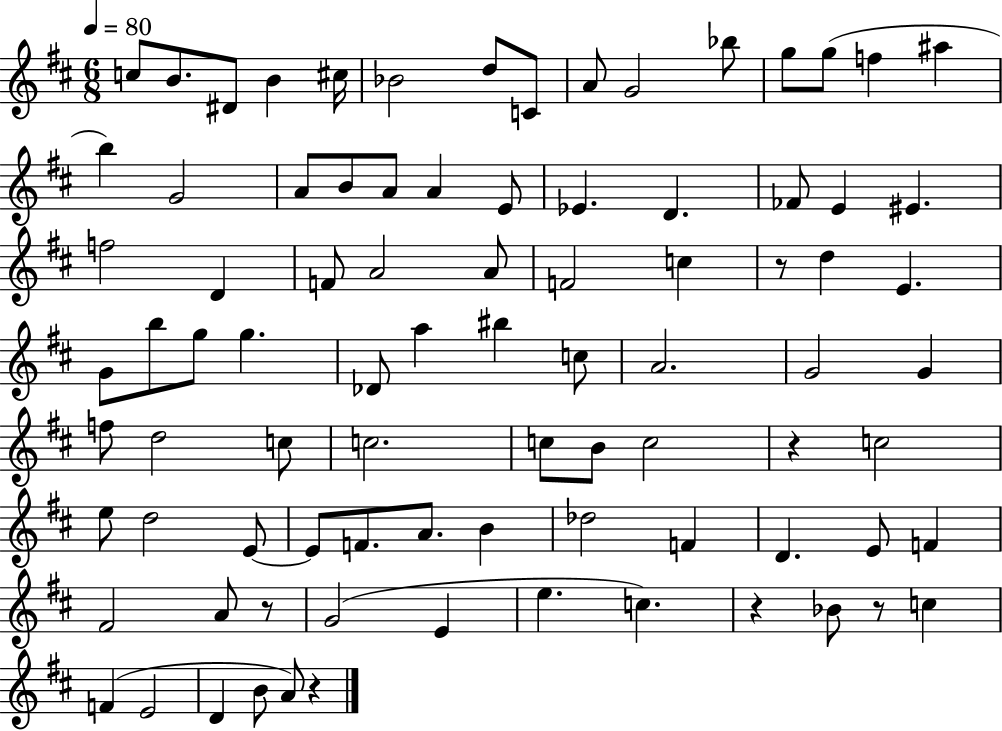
X:1
T:
M:6/8
L:1/8
Q:1/4=80
K:D
=c B3/2 ^D B2 ^c/2 | _B4 d =C | A G4 _b | g (g =f2 ^a2 |
b2) G4 | A B A A2 E | _E3 D3 | _F E2 ^E3 |
=f4 D2 | =F A4 A | =F4 =c2 | z d2 E3 |
G b g g3 | _D a2 ^b2 =c | A6 | G4 G2 |
=f d4 =c | =c6 | =c B =c4 | z2 =c4 |
e d4 E- | E =F3/2 A3/2 B2 | _d4 =F2 | D3 E =F2 |
F4 A z | (G4 E2 | e3 =c3) | z2 _B z =c2 |
(=F2 E4 | D2 B A) z2 |]